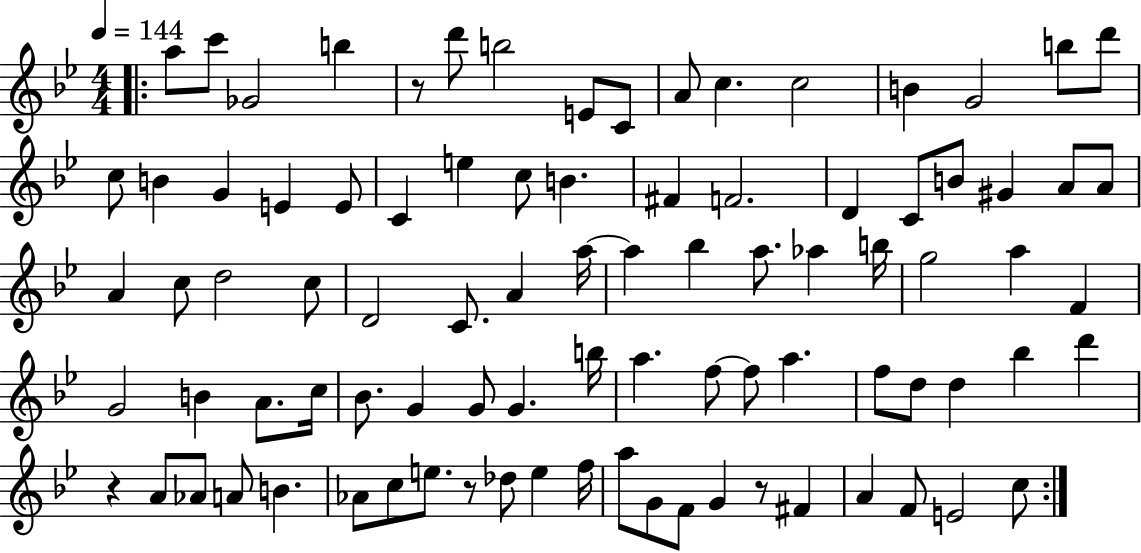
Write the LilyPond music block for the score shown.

{
  \clef treble
  \numericTimeSignature
  \time 4/4
  \key bes \major
  \tempo 4 = 144
  \repeat volta 2 { \bar ".|:" a''8 c'''8 ges'2 b''4 | r8 d'''8 b''2 e'8 c'8 | a'8 c''4. c''2 | b'4 g'2 b''8 d'''8 | \break c''8 b'4 g'4 e'4 e'8 | c'4 e''4 c''8 b'4. | fis'4 f'2. | d'4 c'8 b'8 gis'4 a'8 a'8 | \break a'4 c''8 d''2 c''8 | d'2 c'8. a'4 a''16~ | a''4 bes''4 a''8. aes''4 b''16 | g''2 a''4 f'4 | \break g'2 b'4 a'8. c''16 | bes'8. g'4 g'8 g'4. b''16 | a''4. f''8~ f''8 a''4. | f''8 d''8 d''4 bes''4 d'''4 | \break r4 a'8 aes'8 a'8 b'4. | aes'8 c''8 e''8. r8 des''8 e''4 f''16 | a''8 g'8 f'8 g'4 r8 fis'4 | a'4 f'8 e'2 c''8 | \break }
}